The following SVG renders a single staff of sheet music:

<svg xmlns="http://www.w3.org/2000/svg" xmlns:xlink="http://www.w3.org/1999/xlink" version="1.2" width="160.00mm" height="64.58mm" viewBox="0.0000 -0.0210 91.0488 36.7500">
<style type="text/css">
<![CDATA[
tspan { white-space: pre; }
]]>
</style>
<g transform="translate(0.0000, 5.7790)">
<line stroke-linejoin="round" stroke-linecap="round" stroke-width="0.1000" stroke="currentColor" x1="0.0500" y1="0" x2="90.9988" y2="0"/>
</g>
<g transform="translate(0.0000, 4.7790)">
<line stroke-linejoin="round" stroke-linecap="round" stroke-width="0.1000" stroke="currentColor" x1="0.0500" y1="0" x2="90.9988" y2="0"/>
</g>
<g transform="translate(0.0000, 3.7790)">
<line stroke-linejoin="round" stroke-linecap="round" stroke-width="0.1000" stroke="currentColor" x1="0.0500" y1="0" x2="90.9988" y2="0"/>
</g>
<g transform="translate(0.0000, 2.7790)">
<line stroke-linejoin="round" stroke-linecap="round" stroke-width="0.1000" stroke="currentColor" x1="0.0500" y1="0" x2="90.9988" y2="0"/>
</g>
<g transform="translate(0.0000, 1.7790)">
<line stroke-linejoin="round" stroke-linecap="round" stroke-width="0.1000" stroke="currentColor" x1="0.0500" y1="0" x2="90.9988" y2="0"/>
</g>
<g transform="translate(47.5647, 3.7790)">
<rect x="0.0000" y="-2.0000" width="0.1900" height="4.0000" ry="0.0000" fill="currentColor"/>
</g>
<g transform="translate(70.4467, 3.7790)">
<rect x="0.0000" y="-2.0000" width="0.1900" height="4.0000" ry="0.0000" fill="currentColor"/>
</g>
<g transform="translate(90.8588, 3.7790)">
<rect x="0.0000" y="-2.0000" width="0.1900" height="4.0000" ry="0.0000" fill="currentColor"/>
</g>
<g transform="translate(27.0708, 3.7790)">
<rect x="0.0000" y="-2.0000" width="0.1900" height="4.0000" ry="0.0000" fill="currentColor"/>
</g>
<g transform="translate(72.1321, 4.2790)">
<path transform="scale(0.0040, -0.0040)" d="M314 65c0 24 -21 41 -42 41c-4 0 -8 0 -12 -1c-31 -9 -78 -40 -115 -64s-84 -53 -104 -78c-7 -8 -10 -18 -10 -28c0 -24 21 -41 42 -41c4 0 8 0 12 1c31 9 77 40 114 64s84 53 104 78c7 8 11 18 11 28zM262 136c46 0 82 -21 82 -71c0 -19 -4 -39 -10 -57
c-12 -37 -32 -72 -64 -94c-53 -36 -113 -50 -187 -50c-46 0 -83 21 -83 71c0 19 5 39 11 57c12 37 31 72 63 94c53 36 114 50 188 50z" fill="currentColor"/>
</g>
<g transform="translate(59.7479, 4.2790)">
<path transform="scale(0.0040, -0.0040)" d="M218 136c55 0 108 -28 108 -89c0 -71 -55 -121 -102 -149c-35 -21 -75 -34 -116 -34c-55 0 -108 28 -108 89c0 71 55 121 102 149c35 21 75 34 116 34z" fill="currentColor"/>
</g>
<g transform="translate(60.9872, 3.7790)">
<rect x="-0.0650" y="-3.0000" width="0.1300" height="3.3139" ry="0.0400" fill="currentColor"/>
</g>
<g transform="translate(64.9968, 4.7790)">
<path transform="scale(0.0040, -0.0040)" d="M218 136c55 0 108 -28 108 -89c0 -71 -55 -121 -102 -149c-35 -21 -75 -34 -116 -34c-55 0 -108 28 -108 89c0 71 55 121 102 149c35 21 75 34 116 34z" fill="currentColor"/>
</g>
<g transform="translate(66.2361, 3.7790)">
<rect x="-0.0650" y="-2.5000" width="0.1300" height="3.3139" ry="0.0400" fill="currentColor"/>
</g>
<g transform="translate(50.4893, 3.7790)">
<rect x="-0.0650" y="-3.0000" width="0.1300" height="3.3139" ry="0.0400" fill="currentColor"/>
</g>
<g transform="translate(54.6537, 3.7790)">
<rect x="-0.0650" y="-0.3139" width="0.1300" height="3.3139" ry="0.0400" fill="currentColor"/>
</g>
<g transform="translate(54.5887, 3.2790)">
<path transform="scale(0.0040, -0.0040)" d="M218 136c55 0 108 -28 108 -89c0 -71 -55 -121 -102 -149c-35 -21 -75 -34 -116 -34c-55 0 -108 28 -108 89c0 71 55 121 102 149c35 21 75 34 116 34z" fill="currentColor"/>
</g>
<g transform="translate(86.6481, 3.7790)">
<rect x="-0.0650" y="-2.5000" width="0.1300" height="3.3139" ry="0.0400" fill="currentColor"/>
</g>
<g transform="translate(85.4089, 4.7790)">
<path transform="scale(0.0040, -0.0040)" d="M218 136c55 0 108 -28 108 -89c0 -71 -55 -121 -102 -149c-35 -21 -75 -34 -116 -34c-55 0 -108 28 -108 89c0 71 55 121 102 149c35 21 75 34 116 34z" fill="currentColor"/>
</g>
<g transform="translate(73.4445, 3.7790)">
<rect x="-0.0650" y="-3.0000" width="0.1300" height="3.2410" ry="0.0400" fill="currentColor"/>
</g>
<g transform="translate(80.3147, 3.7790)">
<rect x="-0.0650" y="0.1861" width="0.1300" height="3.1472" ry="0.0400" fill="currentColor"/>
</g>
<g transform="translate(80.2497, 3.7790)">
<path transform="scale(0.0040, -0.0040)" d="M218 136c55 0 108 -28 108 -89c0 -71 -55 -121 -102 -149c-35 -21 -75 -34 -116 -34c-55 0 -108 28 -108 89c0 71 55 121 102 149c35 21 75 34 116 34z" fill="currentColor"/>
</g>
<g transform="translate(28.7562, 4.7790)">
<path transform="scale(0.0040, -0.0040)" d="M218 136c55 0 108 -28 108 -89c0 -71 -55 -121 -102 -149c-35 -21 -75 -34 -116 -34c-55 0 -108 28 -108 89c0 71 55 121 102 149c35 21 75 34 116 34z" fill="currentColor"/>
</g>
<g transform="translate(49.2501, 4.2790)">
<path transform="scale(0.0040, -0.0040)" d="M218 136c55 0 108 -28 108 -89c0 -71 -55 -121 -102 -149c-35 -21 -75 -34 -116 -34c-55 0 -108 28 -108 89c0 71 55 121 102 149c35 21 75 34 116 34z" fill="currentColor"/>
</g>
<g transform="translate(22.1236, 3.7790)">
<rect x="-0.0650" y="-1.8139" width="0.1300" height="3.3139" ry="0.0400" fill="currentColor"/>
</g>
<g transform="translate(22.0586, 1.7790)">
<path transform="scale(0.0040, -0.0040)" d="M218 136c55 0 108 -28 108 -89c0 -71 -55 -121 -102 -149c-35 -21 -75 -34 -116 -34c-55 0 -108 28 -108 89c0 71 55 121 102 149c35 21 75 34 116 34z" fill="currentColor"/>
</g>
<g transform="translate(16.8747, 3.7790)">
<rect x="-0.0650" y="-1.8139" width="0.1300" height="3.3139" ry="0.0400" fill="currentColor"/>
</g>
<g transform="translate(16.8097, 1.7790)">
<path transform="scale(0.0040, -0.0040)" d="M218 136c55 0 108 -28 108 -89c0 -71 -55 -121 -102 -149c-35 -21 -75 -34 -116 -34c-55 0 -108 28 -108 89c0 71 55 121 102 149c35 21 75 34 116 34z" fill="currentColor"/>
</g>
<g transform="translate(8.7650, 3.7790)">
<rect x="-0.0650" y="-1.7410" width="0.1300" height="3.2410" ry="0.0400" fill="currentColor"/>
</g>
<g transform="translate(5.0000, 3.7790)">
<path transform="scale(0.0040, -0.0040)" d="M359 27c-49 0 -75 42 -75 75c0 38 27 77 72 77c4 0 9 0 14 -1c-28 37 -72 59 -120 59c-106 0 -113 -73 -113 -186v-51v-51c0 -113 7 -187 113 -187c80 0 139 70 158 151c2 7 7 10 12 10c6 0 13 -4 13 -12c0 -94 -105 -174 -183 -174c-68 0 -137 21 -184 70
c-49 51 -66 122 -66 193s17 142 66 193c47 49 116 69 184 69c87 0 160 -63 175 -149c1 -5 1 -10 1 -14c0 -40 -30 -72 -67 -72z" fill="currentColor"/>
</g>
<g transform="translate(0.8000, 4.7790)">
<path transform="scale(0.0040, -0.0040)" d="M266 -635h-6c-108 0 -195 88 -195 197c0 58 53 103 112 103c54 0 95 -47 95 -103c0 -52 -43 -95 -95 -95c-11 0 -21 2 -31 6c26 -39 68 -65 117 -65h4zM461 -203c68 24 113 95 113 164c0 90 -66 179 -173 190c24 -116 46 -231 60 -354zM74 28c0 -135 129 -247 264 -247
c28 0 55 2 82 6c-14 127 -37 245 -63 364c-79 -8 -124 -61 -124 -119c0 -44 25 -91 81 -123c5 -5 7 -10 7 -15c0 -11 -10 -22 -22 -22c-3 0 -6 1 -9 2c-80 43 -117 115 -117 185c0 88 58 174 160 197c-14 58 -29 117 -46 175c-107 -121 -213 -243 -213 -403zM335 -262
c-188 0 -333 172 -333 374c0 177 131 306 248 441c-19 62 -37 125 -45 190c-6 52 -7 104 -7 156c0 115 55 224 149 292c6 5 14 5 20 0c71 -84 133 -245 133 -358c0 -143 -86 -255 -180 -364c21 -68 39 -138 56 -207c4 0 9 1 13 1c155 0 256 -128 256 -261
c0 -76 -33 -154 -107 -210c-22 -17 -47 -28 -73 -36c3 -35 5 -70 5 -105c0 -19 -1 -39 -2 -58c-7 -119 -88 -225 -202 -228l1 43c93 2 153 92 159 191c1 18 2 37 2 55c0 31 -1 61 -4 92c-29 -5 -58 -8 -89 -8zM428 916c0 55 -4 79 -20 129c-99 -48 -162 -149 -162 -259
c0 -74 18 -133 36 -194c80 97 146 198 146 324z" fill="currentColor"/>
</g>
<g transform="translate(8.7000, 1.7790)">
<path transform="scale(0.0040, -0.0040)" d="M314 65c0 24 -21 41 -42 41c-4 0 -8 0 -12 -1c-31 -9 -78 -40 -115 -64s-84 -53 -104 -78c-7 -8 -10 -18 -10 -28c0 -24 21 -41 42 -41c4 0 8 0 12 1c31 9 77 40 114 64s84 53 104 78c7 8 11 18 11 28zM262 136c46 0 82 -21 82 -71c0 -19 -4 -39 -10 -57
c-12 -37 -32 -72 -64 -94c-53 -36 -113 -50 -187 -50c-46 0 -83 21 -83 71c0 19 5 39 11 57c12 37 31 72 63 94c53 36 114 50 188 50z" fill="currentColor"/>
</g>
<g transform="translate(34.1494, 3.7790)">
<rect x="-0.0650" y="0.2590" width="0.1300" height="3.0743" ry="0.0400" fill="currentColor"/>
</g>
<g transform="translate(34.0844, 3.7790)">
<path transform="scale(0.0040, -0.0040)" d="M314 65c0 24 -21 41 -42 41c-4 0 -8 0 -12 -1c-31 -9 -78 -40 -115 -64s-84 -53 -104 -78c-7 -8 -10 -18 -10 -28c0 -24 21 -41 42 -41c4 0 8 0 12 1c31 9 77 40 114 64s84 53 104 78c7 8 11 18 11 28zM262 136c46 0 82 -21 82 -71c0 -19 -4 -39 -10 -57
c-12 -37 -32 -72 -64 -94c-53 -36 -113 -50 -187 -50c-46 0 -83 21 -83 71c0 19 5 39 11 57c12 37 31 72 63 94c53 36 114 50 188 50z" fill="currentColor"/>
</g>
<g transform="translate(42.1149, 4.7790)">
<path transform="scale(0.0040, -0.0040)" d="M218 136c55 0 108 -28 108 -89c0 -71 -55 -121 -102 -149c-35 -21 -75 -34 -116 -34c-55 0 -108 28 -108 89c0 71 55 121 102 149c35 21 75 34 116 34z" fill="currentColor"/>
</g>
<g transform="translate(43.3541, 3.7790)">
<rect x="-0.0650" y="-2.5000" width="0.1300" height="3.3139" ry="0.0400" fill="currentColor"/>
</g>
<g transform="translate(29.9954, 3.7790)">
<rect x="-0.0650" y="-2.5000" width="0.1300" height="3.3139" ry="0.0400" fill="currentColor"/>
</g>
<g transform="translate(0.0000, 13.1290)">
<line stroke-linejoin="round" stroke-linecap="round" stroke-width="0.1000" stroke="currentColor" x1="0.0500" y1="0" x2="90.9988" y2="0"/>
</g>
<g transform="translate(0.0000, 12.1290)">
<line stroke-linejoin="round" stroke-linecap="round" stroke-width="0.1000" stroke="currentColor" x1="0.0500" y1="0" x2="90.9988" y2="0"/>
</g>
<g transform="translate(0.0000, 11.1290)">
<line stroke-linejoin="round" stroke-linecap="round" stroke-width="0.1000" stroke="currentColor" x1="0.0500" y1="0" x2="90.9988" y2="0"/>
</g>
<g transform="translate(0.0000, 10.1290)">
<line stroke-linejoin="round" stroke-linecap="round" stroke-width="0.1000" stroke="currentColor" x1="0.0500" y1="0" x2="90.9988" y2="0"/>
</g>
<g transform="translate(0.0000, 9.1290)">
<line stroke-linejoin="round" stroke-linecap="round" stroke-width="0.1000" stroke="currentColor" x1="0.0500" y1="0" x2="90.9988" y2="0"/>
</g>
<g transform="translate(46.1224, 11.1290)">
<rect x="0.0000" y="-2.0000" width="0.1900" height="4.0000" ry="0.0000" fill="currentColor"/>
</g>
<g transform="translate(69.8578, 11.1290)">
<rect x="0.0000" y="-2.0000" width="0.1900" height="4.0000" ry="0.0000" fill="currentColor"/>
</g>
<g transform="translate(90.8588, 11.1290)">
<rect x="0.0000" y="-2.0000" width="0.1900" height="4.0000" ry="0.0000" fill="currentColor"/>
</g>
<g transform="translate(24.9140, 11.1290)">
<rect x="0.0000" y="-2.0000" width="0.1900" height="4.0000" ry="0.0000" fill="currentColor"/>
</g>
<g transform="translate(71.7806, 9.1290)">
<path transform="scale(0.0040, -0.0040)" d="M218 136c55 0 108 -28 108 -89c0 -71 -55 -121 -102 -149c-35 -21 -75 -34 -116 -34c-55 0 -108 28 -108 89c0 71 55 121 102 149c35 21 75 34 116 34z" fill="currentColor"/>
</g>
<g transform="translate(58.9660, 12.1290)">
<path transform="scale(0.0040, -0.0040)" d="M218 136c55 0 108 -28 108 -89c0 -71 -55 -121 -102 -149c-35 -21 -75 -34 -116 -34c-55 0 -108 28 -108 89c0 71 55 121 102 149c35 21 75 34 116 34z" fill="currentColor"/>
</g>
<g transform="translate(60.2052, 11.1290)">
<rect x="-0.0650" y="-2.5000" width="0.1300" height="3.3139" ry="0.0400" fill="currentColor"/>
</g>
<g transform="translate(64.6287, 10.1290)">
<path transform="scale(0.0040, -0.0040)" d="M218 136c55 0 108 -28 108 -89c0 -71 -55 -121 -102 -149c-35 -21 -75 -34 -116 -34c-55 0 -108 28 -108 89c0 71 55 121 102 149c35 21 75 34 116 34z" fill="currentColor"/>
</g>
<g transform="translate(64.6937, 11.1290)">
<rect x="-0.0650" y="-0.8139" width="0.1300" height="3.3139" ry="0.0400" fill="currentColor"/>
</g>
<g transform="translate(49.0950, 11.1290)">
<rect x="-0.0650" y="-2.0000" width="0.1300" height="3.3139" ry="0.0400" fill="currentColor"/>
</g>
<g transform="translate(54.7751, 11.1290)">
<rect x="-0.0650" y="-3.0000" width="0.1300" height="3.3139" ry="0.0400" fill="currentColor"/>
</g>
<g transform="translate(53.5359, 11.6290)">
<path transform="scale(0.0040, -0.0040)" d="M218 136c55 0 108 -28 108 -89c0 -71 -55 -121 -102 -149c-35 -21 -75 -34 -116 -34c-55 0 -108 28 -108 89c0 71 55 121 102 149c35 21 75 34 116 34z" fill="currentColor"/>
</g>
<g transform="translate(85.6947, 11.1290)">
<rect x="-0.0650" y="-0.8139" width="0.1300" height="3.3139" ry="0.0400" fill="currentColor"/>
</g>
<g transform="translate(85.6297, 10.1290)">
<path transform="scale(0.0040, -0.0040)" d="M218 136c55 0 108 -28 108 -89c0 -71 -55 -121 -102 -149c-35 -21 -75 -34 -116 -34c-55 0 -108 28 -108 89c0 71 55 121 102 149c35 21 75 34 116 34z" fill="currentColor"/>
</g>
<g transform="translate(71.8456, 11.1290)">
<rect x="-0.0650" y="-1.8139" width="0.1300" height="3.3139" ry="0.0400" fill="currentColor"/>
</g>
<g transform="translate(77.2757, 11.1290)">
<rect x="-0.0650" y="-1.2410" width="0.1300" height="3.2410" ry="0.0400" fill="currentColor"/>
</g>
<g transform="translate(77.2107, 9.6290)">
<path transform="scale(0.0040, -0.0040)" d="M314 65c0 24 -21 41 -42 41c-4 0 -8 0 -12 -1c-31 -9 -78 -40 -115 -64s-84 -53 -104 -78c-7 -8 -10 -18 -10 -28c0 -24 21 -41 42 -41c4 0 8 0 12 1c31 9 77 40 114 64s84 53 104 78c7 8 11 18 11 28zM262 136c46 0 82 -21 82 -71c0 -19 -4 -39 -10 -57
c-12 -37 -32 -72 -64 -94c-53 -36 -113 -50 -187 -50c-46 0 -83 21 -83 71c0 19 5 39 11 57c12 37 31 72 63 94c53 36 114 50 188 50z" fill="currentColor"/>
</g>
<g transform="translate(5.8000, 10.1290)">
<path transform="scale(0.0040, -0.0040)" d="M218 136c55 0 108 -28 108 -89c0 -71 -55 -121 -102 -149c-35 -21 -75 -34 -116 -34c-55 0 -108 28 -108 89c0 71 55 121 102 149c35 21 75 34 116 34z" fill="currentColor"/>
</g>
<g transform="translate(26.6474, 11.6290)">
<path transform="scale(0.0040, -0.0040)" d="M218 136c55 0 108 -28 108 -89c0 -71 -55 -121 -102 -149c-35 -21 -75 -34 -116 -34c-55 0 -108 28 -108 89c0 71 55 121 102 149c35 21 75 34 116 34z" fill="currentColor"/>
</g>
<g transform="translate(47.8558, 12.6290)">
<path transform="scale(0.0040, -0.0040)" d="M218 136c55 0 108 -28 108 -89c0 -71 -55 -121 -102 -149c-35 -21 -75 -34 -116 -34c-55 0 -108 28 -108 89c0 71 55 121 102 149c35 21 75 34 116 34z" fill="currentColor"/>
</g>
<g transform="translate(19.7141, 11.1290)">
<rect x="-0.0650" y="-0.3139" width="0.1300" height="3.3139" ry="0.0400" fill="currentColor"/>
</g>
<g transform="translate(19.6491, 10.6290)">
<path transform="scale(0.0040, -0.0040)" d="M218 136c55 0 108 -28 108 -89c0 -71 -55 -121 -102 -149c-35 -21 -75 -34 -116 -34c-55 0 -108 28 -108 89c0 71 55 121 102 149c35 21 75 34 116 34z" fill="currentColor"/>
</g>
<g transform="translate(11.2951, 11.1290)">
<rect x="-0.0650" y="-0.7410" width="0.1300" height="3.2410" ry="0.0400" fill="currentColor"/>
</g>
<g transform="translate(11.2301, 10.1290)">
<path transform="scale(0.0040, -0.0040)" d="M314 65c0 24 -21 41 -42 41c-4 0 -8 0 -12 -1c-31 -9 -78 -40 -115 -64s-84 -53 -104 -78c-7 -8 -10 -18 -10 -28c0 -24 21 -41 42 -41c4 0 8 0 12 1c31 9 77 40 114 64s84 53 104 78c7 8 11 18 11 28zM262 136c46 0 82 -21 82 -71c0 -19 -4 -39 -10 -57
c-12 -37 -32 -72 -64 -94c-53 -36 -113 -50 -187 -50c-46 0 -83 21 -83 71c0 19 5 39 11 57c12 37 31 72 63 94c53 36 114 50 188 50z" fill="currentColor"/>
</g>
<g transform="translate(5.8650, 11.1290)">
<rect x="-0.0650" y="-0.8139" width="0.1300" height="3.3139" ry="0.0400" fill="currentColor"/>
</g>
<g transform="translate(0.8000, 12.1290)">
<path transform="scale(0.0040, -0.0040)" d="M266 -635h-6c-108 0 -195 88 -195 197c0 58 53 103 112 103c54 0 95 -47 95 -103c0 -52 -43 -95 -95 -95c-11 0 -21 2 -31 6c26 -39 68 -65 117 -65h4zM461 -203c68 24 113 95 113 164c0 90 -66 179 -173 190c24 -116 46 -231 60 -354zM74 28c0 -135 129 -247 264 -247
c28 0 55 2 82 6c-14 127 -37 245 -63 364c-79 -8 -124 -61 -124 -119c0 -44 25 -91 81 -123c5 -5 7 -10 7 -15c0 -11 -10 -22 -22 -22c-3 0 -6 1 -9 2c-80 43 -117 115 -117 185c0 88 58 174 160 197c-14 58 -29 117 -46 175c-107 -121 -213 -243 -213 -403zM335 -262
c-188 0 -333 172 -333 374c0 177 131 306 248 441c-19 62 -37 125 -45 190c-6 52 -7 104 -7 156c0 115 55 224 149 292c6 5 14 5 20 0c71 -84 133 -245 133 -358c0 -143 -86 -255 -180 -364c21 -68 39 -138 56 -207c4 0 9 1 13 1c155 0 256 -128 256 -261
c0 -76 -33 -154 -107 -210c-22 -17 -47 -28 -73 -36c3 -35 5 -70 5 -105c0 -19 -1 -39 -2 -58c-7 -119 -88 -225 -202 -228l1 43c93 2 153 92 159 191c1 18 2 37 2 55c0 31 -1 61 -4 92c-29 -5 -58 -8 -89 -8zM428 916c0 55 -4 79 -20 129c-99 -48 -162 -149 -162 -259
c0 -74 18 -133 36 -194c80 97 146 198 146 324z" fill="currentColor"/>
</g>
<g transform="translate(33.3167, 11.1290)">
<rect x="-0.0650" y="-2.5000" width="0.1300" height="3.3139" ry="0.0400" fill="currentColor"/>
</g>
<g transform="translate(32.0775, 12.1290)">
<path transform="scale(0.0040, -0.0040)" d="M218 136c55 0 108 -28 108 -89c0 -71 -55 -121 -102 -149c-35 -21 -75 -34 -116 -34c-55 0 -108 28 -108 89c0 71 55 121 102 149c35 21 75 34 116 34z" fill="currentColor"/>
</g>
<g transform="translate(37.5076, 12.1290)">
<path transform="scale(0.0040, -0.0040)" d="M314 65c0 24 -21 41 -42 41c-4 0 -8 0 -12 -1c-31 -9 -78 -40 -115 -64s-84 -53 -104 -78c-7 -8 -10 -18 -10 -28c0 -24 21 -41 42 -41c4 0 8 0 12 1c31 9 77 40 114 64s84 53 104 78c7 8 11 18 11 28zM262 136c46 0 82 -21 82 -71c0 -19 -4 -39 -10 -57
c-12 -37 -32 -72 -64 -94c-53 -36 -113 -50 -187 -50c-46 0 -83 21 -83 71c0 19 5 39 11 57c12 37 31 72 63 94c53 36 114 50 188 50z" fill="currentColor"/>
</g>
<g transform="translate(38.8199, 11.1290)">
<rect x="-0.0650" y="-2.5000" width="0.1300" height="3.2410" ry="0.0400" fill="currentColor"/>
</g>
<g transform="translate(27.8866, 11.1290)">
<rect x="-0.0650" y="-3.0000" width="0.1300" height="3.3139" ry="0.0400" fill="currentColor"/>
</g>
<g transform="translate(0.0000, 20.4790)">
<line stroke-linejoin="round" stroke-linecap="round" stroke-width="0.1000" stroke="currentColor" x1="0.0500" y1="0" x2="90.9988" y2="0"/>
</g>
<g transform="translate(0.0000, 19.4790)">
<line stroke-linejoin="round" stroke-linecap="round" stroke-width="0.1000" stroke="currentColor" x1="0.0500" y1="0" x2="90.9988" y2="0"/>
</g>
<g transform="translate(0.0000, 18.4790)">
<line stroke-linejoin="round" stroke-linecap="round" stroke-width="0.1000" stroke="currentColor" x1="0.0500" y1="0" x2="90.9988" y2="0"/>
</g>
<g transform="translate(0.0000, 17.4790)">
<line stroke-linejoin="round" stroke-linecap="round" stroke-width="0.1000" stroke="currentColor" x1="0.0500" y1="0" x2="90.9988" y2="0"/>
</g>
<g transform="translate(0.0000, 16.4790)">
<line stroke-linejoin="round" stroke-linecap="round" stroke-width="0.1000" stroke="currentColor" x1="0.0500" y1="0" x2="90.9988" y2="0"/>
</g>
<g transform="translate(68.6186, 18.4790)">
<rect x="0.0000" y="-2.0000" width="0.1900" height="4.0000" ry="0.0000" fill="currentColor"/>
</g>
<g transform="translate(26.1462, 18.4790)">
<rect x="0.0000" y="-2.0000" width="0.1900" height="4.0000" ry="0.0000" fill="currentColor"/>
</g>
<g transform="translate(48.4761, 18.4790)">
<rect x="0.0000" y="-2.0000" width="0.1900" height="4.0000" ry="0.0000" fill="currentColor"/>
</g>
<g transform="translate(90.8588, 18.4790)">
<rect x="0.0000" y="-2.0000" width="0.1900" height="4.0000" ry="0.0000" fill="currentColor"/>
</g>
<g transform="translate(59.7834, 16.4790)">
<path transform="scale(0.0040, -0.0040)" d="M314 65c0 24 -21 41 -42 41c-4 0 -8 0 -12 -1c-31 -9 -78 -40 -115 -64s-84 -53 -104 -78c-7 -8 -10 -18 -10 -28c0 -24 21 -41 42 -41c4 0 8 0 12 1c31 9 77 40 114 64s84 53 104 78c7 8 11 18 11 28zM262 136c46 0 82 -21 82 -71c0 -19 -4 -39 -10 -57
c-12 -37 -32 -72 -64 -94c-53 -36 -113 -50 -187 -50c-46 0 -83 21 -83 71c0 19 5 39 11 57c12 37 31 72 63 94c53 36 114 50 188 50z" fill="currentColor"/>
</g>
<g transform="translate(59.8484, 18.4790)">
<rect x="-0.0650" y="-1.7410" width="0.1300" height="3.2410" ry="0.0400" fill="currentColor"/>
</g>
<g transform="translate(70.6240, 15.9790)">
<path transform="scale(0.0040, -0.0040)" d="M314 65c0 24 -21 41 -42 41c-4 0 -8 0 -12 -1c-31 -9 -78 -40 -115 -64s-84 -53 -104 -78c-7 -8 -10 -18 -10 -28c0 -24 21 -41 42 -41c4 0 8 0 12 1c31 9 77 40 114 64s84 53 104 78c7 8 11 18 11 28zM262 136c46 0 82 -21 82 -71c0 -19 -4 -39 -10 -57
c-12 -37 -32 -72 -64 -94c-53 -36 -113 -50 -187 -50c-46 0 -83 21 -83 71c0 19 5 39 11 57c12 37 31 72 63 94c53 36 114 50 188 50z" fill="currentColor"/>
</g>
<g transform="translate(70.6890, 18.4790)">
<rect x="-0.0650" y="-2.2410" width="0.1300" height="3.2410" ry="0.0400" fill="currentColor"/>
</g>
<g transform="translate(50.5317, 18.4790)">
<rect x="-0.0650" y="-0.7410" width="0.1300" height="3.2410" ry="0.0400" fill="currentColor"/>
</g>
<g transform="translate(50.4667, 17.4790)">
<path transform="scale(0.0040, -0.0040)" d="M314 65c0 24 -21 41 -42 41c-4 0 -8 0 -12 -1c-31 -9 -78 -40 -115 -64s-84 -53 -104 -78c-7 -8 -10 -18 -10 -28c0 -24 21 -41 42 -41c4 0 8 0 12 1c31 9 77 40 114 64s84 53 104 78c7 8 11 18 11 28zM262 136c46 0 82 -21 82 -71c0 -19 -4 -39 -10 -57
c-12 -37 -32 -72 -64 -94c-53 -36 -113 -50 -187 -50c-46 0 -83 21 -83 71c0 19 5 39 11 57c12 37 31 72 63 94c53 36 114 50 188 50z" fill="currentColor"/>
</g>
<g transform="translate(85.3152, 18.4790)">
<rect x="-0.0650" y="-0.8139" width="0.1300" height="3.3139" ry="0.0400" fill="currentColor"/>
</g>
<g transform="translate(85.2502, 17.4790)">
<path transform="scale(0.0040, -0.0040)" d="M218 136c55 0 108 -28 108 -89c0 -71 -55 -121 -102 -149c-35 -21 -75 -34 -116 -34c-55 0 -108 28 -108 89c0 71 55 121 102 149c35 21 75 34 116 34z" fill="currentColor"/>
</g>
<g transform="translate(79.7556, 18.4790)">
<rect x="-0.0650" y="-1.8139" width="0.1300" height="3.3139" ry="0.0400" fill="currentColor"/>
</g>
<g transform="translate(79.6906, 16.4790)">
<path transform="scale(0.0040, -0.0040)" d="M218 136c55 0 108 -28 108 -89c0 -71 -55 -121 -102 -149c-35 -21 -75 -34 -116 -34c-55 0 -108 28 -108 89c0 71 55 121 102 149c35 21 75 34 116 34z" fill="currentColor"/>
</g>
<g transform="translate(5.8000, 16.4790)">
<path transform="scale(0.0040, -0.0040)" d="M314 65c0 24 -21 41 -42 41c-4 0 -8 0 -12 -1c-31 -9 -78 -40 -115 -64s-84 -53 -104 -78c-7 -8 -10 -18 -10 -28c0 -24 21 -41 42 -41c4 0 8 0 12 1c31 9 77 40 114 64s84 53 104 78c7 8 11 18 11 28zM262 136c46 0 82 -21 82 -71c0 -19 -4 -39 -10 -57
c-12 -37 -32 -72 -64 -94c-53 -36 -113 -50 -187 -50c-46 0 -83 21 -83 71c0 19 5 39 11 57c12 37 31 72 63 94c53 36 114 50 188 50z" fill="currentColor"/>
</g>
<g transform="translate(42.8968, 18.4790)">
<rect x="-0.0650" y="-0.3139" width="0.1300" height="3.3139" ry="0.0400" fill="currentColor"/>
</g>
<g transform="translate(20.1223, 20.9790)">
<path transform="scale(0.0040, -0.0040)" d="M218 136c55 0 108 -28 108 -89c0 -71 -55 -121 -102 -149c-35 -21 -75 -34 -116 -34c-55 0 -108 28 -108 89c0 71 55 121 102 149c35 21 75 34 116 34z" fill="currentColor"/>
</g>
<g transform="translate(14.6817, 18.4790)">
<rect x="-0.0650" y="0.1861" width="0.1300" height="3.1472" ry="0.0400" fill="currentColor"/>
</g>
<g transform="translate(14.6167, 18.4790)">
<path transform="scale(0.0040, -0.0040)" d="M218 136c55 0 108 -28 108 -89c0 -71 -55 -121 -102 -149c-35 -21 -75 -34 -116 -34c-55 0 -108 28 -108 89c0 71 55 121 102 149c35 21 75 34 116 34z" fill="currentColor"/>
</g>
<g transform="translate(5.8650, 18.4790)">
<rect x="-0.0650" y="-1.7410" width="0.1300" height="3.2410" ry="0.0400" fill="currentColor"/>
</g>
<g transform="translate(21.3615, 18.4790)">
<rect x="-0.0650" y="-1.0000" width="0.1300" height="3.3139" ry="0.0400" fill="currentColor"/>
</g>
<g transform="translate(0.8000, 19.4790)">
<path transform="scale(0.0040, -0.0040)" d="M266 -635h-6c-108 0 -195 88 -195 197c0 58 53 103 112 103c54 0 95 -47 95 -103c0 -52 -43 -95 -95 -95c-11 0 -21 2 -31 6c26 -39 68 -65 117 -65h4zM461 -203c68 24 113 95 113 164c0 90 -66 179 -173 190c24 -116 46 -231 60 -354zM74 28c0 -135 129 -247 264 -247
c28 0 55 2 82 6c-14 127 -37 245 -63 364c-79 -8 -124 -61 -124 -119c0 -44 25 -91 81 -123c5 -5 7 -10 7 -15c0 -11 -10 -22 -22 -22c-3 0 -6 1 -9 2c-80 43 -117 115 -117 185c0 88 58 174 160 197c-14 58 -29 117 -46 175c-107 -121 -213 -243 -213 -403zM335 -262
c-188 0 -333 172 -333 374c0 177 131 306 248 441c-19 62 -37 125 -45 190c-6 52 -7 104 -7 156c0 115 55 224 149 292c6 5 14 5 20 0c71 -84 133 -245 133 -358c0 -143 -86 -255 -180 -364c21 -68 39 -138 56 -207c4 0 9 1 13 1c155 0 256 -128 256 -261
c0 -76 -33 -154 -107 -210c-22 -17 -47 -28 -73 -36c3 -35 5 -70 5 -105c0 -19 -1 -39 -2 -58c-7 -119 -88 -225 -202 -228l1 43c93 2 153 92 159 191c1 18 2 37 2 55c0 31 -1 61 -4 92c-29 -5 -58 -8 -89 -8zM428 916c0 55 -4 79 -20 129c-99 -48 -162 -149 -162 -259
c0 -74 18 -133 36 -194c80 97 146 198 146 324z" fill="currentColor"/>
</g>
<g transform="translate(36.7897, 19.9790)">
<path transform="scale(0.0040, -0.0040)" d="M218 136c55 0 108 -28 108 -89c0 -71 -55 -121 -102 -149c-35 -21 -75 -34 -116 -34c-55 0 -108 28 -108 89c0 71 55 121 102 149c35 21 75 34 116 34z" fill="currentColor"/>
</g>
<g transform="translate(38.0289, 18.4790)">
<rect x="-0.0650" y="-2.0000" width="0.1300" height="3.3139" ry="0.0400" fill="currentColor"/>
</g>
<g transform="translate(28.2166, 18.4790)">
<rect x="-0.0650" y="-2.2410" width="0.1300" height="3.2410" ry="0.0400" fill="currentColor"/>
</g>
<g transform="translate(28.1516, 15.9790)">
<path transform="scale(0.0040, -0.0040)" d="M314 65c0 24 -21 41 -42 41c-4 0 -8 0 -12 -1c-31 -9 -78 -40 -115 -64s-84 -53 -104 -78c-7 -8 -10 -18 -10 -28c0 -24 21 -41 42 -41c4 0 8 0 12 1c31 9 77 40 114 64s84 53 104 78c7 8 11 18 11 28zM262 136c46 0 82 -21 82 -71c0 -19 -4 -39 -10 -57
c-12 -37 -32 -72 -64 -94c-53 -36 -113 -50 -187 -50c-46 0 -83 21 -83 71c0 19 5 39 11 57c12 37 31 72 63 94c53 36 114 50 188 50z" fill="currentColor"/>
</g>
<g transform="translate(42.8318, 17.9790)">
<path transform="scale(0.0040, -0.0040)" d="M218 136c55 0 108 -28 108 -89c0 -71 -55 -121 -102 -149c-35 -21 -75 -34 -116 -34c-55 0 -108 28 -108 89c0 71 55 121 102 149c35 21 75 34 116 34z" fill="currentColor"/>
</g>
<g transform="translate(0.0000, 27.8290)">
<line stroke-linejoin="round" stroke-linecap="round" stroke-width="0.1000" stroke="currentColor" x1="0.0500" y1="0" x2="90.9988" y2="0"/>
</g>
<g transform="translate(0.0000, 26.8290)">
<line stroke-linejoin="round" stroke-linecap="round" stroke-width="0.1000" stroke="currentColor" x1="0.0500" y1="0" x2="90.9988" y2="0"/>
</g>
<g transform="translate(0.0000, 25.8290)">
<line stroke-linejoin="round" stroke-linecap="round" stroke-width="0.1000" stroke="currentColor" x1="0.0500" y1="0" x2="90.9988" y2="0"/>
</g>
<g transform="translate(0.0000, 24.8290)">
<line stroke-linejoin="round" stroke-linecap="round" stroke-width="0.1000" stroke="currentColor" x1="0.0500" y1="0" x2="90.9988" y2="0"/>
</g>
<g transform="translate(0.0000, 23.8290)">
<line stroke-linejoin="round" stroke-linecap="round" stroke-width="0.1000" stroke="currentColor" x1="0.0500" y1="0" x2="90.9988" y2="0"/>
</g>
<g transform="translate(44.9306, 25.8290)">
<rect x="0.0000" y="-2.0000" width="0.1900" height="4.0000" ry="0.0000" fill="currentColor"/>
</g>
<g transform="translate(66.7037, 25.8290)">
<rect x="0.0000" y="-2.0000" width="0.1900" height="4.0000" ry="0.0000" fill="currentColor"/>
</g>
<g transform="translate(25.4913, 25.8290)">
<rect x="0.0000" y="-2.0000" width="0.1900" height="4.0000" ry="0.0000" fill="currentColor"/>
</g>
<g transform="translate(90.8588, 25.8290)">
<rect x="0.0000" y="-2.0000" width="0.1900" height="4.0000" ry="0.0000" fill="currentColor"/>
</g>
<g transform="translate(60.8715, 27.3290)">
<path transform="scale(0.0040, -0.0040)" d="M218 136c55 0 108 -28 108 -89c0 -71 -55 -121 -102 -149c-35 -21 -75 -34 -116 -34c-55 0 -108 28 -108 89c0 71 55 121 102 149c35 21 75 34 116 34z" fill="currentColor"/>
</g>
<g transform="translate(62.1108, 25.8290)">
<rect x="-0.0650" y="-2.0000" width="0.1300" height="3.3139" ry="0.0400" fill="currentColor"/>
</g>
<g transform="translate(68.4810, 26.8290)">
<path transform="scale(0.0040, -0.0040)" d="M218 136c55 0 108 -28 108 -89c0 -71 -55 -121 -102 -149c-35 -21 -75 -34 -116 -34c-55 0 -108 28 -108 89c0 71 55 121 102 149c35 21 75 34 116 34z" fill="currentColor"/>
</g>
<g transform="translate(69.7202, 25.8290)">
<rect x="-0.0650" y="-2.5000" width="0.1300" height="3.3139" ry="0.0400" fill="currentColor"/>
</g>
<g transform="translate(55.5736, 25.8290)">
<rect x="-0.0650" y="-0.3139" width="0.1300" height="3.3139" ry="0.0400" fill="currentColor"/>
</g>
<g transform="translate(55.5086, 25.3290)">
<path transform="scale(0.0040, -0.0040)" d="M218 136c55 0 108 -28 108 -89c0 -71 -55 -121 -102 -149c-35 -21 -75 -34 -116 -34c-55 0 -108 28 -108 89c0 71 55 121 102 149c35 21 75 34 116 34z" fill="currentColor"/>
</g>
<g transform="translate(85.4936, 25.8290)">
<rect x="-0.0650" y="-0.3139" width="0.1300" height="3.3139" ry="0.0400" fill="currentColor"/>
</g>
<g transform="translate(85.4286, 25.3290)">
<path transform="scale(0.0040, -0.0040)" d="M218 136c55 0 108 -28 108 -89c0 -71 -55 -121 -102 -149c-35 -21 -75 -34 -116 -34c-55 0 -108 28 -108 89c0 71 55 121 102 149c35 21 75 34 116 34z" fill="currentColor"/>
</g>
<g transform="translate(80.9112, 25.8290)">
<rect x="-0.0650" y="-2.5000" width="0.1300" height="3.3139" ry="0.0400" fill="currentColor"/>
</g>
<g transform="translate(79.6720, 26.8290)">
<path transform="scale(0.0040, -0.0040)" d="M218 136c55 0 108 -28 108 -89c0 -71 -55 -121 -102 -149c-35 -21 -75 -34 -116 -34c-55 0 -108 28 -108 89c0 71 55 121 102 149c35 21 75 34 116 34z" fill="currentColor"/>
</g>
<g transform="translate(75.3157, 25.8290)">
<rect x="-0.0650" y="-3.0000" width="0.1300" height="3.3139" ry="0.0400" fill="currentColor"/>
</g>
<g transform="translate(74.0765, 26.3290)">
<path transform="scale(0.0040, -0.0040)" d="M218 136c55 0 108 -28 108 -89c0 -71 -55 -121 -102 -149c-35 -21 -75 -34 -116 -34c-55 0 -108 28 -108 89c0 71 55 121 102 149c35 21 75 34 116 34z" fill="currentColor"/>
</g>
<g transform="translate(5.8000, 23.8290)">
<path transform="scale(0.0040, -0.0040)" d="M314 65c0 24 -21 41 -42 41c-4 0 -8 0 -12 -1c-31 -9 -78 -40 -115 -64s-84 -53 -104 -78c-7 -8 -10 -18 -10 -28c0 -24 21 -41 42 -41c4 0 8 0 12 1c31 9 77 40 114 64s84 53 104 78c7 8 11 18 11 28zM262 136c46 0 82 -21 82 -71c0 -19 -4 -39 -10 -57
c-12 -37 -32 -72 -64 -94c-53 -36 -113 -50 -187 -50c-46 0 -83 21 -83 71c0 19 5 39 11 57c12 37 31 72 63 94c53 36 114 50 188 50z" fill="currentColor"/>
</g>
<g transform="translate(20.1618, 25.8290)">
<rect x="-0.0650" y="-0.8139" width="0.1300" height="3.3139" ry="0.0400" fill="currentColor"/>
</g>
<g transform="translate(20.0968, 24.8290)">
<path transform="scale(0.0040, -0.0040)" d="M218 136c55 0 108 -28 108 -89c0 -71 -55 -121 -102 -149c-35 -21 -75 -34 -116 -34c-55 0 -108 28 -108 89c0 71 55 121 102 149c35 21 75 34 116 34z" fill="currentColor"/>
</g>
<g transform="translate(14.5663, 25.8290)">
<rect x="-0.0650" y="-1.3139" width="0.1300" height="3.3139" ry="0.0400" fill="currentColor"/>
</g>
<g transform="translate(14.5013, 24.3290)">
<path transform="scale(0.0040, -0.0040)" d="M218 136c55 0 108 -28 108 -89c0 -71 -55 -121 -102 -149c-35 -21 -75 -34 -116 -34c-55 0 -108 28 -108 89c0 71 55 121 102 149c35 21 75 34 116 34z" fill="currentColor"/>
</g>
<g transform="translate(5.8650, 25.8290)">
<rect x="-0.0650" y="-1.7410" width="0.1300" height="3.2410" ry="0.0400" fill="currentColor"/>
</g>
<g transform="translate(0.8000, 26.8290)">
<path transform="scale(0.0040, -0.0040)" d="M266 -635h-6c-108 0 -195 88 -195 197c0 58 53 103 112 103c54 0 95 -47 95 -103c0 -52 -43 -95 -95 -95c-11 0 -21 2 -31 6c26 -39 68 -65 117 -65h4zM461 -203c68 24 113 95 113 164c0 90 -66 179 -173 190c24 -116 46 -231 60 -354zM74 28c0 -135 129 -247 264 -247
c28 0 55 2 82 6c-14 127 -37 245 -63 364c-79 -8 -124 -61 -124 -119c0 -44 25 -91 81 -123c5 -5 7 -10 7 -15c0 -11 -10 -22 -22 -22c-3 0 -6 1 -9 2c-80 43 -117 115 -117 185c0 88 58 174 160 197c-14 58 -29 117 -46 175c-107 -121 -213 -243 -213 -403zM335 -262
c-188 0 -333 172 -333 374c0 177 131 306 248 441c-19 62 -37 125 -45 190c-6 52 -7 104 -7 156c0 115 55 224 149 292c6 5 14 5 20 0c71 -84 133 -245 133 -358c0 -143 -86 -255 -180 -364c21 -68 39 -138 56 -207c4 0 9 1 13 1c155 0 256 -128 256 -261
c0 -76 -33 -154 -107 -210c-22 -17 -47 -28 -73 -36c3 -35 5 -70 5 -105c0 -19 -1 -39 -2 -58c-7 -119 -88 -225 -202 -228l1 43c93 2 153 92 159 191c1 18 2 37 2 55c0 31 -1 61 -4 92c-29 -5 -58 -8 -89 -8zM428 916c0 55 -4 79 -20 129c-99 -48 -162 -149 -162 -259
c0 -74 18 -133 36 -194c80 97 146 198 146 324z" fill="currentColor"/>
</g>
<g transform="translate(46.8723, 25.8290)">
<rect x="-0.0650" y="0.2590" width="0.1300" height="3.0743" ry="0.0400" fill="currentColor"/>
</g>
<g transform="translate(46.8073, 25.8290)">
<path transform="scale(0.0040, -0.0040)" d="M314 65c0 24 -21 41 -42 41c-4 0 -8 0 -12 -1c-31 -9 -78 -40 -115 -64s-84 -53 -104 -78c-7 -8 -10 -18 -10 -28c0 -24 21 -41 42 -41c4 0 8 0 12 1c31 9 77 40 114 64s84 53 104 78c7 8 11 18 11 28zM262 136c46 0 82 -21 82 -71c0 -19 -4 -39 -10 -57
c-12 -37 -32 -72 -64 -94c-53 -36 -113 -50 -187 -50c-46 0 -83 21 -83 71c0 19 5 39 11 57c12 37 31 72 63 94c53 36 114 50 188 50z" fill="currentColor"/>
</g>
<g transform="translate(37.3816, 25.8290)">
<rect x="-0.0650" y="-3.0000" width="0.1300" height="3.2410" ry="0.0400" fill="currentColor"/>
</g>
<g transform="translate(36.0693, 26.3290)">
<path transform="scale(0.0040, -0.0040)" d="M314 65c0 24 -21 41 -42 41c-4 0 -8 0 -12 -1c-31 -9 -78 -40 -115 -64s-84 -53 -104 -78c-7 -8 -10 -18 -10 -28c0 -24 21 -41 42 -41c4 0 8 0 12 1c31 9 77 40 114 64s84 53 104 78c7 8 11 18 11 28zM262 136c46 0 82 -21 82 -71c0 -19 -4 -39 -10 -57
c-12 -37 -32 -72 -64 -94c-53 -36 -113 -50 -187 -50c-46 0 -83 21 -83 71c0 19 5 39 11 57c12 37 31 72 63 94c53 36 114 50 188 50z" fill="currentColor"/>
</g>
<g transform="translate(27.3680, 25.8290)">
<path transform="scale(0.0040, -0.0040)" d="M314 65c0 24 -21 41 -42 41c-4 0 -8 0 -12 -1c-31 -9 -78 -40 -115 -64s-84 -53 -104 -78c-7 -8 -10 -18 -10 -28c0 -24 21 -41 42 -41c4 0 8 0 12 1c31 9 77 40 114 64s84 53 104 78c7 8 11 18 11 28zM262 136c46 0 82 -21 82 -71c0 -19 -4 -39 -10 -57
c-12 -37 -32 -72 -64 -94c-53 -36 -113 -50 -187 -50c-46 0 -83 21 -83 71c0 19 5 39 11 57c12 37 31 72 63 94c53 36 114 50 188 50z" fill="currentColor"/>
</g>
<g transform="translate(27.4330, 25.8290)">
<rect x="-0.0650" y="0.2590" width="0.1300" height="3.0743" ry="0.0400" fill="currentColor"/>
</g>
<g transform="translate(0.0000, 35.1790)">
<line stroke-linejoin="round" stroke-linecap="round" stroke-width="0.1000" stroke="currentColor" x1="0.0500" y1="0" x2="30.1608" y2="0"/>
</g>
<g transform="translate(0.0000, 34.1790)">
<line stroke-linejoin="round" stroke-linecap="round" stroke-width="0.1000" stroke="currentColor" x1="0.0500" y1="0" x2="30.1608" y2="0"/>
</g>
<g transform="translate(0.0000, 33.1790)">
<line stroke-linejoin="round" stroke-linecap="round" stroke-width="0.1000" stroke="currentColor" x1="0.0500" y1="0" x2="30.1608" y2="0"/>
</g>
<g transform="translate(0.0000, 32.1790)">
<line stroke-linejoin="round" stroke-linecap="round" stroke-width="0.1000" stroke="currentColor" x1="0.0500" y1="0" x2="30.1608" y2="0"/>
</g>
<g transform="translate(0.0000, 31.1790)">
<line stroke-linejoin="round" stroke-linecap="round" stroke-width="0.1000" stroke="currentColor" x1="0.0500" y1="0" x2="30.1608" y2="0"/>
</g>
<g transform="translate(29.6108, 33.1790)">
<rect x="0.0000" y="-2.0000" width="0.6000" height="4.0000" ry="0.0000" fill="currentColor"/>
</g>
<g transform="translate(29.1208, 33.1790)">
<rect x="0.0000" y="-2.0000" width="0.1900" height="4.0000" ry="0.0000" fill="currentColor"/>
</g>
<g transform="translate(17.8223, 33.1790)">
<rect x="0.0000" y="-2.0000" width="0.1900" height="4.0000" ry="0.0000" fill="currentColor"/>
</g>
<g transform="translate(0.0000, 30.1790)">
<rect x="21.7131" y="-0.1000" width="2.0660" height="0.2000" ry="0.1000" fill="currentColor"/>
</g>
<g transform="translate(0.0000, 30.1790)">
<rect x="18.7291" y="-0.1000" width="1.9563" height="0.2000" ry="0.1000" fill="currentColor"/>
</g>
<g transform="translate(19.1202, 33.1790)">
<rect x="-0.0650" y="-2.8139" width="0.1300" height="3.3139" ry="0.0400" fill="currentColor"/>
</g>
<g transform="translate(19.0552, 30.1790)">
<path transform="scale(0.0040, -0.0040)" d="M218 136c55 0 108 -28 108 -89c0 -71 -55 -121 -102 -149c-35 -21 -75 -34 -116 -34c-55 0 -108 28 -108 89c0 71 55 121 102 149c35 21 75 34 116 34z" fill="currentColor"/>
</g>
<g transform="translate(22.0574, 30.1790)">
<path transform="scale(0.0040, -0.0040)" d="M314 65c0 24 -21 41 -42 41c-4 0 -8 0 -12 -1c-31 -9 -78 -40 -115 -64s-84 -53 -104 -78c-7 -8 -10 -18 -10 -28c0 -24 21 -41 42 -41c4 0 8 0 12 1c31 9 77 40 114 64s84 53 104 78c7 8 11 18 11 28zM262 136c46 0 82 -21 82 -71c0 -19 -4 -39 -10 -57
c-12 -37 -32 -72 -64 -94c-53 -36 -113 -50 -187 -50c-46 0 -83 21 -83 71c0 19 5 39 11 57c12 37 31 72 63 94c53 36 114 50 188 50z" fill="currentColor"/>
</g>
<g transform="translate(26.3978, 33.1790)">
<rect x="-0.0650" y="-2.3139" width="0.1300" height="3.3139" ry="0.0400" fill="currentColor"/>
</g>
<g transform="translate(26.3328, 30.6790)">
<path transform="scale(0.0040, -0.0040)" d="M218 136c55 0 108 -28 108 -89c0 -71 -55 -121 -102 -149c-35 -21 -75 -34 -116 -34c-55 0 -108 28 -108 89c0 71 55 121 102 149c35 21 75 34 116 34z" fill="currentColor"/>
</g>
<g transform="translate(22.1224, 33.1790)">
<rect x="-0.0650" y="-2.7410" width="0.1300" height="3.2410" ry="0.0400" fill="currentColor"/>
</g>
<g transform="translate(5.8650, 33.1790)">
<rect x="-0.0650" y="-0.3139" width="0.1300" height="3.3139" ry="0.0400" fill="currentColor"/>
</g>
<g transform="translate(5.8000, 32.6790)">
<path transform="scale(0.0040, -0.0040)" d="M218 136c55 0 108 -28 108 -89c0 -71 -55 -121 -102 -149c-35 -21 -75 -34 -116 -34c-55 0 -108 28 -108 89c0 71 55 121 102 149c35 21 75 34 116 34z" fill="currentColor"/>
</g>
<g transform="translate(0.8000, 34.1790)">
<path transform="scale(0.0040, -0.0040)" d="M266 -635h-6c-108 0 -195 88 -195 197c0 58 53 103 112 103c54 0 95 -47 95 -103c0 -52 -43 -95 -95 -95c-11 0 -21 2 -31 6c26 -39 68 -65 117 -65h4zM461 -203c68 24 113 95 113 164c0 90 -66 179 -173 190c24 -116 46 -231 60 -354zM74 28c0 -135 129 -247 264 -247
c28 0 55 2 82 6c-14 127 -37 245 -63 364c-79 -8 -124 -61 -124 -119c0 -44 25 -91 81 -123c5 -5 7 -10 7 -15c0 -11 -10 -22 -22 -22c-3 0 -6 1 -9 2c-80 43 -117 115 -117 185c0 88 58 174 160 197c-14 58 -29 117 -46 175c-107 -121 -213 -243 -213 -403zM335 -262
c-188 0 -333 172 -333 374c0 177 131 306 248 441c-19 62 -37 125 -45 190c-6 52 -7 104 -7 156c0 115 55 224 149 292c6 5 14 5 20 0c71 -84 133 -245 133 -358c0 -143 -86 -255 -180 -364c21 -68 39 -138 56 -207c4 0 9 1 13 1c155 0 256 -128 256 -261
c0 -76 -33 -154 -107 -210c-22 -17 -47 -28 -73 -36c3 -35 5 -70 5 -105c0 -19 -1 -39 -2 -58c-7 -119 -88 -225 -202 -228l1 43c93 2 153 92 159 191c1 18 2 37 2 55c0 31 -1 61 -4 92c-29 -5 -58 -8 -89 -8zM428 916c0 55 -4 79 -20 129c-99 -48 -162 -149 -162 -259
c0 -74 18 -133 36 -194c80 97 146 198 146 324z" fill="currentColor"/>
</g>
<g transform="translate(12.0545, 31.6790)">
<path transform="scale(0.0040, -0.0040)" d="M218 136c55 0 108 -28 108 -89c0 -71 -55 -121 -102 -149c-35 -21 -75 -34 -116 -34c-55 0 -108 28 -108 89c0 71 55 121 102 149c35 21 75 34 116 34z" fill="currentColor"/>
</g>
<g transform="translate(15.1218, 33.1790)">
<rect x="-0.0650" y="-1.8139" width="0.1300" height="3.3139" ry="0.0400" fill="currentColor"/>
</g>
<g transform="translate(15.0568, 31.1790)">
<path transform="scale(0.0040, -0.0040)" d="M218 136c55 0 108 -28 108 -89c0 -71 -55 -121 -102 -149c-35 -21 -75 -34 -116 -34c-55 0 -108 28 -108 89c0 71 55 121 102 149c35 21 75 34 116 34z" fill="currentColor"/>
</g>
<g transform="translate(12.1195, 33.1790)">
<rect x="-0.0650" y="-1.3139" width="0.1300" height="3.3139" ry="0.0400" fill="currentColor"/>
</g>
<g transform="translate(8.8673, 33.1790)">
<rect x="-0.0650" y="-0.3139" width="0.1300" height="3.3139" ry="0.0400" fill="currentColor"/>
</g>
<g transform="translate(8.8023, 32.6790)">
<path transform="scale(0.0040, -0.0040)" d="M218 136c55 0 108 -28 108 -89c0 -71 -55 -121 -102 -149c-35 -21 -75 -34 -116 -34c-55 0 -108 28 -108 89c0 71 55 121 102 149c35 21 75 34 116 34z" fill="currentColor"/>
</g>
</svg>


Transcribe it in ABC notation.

X:1
T:
M:C
L:1/8
K:C
f4 f2 f2 | G2 B4 G2 | A2 c2 A2 G2 | A4 B2 G2 |
d2 d4 c2 | A2 G2 G4 | F2 A2 G2 d2 | f2 e4 d2 |
f4 B2 D2 | g4 F2 c2 | d4 f4 | g4 f2 d2 |
f4 e2 d2 | B4 A4 | B4 c2 F2 | G2 A2 G2 c2 |
c2 c2 e2 f2 | a2 a4 g2 |]